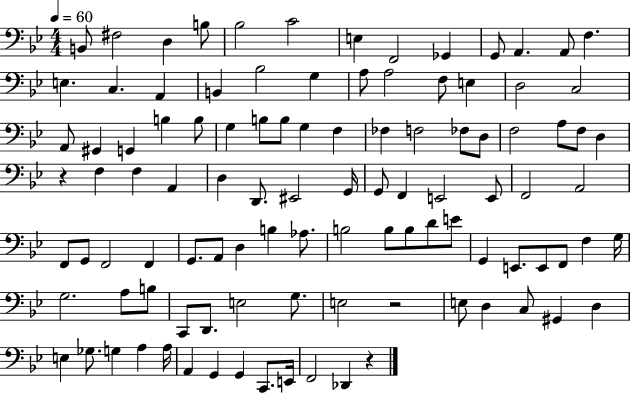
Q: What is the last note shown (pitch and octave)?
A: Db2